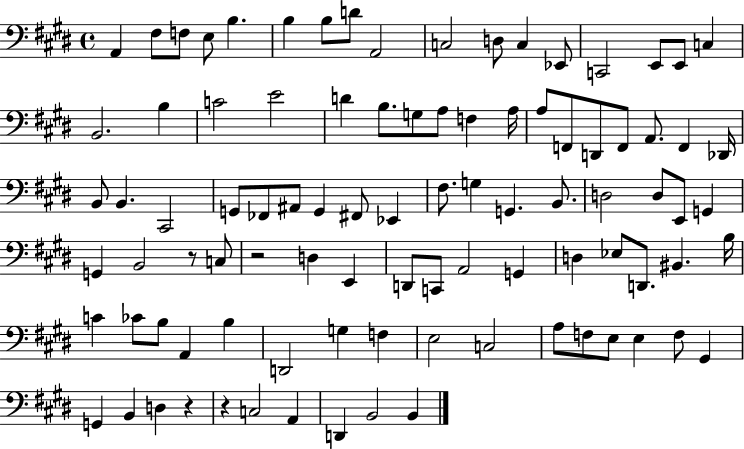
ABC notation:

X:1
T:
M:C
L:1/8
K:E clef=bass
A,,2 F, =F, E, B,3 | B,2 B, =D A,,4 | =C,4 =D, =C,2 _E,, | =C,,4 E,, E,, =C,2 |
B,,6 B,2 | =C4 E4 | =D2 B,3/2 =G, A, =F,2 A,/2 | A, =F,, =D,, =F,, A,,3/2 =F,,2 _D,,/2 |
B,, B,,3 C,,4 | =G,, _F,, ^A,, =G,,2 ^F,, _E,,2 | F,3/2 =G,2 =G,,3 B,,3/2 | =D,4 =D, E,, =G,,2 |
=G,,2 B,,4 z =C, | z4 =D,2 E,,2 | =D,, =C,, A,,4 =G,,2 | =D,2 _E, =D,,3/2 ^B,,3 =B,/2 |
=C2 _C B, A,,2 B,2 | =D,,4 =G,2 =F,2 | E,4 =C,4 | A, =F, E, E,2 =F, G,,2 |
=G,,2 B,,2 =D,2 z2 | z2 =C,4 A,,2 | =D,,2 B,,4 B,,2 |]